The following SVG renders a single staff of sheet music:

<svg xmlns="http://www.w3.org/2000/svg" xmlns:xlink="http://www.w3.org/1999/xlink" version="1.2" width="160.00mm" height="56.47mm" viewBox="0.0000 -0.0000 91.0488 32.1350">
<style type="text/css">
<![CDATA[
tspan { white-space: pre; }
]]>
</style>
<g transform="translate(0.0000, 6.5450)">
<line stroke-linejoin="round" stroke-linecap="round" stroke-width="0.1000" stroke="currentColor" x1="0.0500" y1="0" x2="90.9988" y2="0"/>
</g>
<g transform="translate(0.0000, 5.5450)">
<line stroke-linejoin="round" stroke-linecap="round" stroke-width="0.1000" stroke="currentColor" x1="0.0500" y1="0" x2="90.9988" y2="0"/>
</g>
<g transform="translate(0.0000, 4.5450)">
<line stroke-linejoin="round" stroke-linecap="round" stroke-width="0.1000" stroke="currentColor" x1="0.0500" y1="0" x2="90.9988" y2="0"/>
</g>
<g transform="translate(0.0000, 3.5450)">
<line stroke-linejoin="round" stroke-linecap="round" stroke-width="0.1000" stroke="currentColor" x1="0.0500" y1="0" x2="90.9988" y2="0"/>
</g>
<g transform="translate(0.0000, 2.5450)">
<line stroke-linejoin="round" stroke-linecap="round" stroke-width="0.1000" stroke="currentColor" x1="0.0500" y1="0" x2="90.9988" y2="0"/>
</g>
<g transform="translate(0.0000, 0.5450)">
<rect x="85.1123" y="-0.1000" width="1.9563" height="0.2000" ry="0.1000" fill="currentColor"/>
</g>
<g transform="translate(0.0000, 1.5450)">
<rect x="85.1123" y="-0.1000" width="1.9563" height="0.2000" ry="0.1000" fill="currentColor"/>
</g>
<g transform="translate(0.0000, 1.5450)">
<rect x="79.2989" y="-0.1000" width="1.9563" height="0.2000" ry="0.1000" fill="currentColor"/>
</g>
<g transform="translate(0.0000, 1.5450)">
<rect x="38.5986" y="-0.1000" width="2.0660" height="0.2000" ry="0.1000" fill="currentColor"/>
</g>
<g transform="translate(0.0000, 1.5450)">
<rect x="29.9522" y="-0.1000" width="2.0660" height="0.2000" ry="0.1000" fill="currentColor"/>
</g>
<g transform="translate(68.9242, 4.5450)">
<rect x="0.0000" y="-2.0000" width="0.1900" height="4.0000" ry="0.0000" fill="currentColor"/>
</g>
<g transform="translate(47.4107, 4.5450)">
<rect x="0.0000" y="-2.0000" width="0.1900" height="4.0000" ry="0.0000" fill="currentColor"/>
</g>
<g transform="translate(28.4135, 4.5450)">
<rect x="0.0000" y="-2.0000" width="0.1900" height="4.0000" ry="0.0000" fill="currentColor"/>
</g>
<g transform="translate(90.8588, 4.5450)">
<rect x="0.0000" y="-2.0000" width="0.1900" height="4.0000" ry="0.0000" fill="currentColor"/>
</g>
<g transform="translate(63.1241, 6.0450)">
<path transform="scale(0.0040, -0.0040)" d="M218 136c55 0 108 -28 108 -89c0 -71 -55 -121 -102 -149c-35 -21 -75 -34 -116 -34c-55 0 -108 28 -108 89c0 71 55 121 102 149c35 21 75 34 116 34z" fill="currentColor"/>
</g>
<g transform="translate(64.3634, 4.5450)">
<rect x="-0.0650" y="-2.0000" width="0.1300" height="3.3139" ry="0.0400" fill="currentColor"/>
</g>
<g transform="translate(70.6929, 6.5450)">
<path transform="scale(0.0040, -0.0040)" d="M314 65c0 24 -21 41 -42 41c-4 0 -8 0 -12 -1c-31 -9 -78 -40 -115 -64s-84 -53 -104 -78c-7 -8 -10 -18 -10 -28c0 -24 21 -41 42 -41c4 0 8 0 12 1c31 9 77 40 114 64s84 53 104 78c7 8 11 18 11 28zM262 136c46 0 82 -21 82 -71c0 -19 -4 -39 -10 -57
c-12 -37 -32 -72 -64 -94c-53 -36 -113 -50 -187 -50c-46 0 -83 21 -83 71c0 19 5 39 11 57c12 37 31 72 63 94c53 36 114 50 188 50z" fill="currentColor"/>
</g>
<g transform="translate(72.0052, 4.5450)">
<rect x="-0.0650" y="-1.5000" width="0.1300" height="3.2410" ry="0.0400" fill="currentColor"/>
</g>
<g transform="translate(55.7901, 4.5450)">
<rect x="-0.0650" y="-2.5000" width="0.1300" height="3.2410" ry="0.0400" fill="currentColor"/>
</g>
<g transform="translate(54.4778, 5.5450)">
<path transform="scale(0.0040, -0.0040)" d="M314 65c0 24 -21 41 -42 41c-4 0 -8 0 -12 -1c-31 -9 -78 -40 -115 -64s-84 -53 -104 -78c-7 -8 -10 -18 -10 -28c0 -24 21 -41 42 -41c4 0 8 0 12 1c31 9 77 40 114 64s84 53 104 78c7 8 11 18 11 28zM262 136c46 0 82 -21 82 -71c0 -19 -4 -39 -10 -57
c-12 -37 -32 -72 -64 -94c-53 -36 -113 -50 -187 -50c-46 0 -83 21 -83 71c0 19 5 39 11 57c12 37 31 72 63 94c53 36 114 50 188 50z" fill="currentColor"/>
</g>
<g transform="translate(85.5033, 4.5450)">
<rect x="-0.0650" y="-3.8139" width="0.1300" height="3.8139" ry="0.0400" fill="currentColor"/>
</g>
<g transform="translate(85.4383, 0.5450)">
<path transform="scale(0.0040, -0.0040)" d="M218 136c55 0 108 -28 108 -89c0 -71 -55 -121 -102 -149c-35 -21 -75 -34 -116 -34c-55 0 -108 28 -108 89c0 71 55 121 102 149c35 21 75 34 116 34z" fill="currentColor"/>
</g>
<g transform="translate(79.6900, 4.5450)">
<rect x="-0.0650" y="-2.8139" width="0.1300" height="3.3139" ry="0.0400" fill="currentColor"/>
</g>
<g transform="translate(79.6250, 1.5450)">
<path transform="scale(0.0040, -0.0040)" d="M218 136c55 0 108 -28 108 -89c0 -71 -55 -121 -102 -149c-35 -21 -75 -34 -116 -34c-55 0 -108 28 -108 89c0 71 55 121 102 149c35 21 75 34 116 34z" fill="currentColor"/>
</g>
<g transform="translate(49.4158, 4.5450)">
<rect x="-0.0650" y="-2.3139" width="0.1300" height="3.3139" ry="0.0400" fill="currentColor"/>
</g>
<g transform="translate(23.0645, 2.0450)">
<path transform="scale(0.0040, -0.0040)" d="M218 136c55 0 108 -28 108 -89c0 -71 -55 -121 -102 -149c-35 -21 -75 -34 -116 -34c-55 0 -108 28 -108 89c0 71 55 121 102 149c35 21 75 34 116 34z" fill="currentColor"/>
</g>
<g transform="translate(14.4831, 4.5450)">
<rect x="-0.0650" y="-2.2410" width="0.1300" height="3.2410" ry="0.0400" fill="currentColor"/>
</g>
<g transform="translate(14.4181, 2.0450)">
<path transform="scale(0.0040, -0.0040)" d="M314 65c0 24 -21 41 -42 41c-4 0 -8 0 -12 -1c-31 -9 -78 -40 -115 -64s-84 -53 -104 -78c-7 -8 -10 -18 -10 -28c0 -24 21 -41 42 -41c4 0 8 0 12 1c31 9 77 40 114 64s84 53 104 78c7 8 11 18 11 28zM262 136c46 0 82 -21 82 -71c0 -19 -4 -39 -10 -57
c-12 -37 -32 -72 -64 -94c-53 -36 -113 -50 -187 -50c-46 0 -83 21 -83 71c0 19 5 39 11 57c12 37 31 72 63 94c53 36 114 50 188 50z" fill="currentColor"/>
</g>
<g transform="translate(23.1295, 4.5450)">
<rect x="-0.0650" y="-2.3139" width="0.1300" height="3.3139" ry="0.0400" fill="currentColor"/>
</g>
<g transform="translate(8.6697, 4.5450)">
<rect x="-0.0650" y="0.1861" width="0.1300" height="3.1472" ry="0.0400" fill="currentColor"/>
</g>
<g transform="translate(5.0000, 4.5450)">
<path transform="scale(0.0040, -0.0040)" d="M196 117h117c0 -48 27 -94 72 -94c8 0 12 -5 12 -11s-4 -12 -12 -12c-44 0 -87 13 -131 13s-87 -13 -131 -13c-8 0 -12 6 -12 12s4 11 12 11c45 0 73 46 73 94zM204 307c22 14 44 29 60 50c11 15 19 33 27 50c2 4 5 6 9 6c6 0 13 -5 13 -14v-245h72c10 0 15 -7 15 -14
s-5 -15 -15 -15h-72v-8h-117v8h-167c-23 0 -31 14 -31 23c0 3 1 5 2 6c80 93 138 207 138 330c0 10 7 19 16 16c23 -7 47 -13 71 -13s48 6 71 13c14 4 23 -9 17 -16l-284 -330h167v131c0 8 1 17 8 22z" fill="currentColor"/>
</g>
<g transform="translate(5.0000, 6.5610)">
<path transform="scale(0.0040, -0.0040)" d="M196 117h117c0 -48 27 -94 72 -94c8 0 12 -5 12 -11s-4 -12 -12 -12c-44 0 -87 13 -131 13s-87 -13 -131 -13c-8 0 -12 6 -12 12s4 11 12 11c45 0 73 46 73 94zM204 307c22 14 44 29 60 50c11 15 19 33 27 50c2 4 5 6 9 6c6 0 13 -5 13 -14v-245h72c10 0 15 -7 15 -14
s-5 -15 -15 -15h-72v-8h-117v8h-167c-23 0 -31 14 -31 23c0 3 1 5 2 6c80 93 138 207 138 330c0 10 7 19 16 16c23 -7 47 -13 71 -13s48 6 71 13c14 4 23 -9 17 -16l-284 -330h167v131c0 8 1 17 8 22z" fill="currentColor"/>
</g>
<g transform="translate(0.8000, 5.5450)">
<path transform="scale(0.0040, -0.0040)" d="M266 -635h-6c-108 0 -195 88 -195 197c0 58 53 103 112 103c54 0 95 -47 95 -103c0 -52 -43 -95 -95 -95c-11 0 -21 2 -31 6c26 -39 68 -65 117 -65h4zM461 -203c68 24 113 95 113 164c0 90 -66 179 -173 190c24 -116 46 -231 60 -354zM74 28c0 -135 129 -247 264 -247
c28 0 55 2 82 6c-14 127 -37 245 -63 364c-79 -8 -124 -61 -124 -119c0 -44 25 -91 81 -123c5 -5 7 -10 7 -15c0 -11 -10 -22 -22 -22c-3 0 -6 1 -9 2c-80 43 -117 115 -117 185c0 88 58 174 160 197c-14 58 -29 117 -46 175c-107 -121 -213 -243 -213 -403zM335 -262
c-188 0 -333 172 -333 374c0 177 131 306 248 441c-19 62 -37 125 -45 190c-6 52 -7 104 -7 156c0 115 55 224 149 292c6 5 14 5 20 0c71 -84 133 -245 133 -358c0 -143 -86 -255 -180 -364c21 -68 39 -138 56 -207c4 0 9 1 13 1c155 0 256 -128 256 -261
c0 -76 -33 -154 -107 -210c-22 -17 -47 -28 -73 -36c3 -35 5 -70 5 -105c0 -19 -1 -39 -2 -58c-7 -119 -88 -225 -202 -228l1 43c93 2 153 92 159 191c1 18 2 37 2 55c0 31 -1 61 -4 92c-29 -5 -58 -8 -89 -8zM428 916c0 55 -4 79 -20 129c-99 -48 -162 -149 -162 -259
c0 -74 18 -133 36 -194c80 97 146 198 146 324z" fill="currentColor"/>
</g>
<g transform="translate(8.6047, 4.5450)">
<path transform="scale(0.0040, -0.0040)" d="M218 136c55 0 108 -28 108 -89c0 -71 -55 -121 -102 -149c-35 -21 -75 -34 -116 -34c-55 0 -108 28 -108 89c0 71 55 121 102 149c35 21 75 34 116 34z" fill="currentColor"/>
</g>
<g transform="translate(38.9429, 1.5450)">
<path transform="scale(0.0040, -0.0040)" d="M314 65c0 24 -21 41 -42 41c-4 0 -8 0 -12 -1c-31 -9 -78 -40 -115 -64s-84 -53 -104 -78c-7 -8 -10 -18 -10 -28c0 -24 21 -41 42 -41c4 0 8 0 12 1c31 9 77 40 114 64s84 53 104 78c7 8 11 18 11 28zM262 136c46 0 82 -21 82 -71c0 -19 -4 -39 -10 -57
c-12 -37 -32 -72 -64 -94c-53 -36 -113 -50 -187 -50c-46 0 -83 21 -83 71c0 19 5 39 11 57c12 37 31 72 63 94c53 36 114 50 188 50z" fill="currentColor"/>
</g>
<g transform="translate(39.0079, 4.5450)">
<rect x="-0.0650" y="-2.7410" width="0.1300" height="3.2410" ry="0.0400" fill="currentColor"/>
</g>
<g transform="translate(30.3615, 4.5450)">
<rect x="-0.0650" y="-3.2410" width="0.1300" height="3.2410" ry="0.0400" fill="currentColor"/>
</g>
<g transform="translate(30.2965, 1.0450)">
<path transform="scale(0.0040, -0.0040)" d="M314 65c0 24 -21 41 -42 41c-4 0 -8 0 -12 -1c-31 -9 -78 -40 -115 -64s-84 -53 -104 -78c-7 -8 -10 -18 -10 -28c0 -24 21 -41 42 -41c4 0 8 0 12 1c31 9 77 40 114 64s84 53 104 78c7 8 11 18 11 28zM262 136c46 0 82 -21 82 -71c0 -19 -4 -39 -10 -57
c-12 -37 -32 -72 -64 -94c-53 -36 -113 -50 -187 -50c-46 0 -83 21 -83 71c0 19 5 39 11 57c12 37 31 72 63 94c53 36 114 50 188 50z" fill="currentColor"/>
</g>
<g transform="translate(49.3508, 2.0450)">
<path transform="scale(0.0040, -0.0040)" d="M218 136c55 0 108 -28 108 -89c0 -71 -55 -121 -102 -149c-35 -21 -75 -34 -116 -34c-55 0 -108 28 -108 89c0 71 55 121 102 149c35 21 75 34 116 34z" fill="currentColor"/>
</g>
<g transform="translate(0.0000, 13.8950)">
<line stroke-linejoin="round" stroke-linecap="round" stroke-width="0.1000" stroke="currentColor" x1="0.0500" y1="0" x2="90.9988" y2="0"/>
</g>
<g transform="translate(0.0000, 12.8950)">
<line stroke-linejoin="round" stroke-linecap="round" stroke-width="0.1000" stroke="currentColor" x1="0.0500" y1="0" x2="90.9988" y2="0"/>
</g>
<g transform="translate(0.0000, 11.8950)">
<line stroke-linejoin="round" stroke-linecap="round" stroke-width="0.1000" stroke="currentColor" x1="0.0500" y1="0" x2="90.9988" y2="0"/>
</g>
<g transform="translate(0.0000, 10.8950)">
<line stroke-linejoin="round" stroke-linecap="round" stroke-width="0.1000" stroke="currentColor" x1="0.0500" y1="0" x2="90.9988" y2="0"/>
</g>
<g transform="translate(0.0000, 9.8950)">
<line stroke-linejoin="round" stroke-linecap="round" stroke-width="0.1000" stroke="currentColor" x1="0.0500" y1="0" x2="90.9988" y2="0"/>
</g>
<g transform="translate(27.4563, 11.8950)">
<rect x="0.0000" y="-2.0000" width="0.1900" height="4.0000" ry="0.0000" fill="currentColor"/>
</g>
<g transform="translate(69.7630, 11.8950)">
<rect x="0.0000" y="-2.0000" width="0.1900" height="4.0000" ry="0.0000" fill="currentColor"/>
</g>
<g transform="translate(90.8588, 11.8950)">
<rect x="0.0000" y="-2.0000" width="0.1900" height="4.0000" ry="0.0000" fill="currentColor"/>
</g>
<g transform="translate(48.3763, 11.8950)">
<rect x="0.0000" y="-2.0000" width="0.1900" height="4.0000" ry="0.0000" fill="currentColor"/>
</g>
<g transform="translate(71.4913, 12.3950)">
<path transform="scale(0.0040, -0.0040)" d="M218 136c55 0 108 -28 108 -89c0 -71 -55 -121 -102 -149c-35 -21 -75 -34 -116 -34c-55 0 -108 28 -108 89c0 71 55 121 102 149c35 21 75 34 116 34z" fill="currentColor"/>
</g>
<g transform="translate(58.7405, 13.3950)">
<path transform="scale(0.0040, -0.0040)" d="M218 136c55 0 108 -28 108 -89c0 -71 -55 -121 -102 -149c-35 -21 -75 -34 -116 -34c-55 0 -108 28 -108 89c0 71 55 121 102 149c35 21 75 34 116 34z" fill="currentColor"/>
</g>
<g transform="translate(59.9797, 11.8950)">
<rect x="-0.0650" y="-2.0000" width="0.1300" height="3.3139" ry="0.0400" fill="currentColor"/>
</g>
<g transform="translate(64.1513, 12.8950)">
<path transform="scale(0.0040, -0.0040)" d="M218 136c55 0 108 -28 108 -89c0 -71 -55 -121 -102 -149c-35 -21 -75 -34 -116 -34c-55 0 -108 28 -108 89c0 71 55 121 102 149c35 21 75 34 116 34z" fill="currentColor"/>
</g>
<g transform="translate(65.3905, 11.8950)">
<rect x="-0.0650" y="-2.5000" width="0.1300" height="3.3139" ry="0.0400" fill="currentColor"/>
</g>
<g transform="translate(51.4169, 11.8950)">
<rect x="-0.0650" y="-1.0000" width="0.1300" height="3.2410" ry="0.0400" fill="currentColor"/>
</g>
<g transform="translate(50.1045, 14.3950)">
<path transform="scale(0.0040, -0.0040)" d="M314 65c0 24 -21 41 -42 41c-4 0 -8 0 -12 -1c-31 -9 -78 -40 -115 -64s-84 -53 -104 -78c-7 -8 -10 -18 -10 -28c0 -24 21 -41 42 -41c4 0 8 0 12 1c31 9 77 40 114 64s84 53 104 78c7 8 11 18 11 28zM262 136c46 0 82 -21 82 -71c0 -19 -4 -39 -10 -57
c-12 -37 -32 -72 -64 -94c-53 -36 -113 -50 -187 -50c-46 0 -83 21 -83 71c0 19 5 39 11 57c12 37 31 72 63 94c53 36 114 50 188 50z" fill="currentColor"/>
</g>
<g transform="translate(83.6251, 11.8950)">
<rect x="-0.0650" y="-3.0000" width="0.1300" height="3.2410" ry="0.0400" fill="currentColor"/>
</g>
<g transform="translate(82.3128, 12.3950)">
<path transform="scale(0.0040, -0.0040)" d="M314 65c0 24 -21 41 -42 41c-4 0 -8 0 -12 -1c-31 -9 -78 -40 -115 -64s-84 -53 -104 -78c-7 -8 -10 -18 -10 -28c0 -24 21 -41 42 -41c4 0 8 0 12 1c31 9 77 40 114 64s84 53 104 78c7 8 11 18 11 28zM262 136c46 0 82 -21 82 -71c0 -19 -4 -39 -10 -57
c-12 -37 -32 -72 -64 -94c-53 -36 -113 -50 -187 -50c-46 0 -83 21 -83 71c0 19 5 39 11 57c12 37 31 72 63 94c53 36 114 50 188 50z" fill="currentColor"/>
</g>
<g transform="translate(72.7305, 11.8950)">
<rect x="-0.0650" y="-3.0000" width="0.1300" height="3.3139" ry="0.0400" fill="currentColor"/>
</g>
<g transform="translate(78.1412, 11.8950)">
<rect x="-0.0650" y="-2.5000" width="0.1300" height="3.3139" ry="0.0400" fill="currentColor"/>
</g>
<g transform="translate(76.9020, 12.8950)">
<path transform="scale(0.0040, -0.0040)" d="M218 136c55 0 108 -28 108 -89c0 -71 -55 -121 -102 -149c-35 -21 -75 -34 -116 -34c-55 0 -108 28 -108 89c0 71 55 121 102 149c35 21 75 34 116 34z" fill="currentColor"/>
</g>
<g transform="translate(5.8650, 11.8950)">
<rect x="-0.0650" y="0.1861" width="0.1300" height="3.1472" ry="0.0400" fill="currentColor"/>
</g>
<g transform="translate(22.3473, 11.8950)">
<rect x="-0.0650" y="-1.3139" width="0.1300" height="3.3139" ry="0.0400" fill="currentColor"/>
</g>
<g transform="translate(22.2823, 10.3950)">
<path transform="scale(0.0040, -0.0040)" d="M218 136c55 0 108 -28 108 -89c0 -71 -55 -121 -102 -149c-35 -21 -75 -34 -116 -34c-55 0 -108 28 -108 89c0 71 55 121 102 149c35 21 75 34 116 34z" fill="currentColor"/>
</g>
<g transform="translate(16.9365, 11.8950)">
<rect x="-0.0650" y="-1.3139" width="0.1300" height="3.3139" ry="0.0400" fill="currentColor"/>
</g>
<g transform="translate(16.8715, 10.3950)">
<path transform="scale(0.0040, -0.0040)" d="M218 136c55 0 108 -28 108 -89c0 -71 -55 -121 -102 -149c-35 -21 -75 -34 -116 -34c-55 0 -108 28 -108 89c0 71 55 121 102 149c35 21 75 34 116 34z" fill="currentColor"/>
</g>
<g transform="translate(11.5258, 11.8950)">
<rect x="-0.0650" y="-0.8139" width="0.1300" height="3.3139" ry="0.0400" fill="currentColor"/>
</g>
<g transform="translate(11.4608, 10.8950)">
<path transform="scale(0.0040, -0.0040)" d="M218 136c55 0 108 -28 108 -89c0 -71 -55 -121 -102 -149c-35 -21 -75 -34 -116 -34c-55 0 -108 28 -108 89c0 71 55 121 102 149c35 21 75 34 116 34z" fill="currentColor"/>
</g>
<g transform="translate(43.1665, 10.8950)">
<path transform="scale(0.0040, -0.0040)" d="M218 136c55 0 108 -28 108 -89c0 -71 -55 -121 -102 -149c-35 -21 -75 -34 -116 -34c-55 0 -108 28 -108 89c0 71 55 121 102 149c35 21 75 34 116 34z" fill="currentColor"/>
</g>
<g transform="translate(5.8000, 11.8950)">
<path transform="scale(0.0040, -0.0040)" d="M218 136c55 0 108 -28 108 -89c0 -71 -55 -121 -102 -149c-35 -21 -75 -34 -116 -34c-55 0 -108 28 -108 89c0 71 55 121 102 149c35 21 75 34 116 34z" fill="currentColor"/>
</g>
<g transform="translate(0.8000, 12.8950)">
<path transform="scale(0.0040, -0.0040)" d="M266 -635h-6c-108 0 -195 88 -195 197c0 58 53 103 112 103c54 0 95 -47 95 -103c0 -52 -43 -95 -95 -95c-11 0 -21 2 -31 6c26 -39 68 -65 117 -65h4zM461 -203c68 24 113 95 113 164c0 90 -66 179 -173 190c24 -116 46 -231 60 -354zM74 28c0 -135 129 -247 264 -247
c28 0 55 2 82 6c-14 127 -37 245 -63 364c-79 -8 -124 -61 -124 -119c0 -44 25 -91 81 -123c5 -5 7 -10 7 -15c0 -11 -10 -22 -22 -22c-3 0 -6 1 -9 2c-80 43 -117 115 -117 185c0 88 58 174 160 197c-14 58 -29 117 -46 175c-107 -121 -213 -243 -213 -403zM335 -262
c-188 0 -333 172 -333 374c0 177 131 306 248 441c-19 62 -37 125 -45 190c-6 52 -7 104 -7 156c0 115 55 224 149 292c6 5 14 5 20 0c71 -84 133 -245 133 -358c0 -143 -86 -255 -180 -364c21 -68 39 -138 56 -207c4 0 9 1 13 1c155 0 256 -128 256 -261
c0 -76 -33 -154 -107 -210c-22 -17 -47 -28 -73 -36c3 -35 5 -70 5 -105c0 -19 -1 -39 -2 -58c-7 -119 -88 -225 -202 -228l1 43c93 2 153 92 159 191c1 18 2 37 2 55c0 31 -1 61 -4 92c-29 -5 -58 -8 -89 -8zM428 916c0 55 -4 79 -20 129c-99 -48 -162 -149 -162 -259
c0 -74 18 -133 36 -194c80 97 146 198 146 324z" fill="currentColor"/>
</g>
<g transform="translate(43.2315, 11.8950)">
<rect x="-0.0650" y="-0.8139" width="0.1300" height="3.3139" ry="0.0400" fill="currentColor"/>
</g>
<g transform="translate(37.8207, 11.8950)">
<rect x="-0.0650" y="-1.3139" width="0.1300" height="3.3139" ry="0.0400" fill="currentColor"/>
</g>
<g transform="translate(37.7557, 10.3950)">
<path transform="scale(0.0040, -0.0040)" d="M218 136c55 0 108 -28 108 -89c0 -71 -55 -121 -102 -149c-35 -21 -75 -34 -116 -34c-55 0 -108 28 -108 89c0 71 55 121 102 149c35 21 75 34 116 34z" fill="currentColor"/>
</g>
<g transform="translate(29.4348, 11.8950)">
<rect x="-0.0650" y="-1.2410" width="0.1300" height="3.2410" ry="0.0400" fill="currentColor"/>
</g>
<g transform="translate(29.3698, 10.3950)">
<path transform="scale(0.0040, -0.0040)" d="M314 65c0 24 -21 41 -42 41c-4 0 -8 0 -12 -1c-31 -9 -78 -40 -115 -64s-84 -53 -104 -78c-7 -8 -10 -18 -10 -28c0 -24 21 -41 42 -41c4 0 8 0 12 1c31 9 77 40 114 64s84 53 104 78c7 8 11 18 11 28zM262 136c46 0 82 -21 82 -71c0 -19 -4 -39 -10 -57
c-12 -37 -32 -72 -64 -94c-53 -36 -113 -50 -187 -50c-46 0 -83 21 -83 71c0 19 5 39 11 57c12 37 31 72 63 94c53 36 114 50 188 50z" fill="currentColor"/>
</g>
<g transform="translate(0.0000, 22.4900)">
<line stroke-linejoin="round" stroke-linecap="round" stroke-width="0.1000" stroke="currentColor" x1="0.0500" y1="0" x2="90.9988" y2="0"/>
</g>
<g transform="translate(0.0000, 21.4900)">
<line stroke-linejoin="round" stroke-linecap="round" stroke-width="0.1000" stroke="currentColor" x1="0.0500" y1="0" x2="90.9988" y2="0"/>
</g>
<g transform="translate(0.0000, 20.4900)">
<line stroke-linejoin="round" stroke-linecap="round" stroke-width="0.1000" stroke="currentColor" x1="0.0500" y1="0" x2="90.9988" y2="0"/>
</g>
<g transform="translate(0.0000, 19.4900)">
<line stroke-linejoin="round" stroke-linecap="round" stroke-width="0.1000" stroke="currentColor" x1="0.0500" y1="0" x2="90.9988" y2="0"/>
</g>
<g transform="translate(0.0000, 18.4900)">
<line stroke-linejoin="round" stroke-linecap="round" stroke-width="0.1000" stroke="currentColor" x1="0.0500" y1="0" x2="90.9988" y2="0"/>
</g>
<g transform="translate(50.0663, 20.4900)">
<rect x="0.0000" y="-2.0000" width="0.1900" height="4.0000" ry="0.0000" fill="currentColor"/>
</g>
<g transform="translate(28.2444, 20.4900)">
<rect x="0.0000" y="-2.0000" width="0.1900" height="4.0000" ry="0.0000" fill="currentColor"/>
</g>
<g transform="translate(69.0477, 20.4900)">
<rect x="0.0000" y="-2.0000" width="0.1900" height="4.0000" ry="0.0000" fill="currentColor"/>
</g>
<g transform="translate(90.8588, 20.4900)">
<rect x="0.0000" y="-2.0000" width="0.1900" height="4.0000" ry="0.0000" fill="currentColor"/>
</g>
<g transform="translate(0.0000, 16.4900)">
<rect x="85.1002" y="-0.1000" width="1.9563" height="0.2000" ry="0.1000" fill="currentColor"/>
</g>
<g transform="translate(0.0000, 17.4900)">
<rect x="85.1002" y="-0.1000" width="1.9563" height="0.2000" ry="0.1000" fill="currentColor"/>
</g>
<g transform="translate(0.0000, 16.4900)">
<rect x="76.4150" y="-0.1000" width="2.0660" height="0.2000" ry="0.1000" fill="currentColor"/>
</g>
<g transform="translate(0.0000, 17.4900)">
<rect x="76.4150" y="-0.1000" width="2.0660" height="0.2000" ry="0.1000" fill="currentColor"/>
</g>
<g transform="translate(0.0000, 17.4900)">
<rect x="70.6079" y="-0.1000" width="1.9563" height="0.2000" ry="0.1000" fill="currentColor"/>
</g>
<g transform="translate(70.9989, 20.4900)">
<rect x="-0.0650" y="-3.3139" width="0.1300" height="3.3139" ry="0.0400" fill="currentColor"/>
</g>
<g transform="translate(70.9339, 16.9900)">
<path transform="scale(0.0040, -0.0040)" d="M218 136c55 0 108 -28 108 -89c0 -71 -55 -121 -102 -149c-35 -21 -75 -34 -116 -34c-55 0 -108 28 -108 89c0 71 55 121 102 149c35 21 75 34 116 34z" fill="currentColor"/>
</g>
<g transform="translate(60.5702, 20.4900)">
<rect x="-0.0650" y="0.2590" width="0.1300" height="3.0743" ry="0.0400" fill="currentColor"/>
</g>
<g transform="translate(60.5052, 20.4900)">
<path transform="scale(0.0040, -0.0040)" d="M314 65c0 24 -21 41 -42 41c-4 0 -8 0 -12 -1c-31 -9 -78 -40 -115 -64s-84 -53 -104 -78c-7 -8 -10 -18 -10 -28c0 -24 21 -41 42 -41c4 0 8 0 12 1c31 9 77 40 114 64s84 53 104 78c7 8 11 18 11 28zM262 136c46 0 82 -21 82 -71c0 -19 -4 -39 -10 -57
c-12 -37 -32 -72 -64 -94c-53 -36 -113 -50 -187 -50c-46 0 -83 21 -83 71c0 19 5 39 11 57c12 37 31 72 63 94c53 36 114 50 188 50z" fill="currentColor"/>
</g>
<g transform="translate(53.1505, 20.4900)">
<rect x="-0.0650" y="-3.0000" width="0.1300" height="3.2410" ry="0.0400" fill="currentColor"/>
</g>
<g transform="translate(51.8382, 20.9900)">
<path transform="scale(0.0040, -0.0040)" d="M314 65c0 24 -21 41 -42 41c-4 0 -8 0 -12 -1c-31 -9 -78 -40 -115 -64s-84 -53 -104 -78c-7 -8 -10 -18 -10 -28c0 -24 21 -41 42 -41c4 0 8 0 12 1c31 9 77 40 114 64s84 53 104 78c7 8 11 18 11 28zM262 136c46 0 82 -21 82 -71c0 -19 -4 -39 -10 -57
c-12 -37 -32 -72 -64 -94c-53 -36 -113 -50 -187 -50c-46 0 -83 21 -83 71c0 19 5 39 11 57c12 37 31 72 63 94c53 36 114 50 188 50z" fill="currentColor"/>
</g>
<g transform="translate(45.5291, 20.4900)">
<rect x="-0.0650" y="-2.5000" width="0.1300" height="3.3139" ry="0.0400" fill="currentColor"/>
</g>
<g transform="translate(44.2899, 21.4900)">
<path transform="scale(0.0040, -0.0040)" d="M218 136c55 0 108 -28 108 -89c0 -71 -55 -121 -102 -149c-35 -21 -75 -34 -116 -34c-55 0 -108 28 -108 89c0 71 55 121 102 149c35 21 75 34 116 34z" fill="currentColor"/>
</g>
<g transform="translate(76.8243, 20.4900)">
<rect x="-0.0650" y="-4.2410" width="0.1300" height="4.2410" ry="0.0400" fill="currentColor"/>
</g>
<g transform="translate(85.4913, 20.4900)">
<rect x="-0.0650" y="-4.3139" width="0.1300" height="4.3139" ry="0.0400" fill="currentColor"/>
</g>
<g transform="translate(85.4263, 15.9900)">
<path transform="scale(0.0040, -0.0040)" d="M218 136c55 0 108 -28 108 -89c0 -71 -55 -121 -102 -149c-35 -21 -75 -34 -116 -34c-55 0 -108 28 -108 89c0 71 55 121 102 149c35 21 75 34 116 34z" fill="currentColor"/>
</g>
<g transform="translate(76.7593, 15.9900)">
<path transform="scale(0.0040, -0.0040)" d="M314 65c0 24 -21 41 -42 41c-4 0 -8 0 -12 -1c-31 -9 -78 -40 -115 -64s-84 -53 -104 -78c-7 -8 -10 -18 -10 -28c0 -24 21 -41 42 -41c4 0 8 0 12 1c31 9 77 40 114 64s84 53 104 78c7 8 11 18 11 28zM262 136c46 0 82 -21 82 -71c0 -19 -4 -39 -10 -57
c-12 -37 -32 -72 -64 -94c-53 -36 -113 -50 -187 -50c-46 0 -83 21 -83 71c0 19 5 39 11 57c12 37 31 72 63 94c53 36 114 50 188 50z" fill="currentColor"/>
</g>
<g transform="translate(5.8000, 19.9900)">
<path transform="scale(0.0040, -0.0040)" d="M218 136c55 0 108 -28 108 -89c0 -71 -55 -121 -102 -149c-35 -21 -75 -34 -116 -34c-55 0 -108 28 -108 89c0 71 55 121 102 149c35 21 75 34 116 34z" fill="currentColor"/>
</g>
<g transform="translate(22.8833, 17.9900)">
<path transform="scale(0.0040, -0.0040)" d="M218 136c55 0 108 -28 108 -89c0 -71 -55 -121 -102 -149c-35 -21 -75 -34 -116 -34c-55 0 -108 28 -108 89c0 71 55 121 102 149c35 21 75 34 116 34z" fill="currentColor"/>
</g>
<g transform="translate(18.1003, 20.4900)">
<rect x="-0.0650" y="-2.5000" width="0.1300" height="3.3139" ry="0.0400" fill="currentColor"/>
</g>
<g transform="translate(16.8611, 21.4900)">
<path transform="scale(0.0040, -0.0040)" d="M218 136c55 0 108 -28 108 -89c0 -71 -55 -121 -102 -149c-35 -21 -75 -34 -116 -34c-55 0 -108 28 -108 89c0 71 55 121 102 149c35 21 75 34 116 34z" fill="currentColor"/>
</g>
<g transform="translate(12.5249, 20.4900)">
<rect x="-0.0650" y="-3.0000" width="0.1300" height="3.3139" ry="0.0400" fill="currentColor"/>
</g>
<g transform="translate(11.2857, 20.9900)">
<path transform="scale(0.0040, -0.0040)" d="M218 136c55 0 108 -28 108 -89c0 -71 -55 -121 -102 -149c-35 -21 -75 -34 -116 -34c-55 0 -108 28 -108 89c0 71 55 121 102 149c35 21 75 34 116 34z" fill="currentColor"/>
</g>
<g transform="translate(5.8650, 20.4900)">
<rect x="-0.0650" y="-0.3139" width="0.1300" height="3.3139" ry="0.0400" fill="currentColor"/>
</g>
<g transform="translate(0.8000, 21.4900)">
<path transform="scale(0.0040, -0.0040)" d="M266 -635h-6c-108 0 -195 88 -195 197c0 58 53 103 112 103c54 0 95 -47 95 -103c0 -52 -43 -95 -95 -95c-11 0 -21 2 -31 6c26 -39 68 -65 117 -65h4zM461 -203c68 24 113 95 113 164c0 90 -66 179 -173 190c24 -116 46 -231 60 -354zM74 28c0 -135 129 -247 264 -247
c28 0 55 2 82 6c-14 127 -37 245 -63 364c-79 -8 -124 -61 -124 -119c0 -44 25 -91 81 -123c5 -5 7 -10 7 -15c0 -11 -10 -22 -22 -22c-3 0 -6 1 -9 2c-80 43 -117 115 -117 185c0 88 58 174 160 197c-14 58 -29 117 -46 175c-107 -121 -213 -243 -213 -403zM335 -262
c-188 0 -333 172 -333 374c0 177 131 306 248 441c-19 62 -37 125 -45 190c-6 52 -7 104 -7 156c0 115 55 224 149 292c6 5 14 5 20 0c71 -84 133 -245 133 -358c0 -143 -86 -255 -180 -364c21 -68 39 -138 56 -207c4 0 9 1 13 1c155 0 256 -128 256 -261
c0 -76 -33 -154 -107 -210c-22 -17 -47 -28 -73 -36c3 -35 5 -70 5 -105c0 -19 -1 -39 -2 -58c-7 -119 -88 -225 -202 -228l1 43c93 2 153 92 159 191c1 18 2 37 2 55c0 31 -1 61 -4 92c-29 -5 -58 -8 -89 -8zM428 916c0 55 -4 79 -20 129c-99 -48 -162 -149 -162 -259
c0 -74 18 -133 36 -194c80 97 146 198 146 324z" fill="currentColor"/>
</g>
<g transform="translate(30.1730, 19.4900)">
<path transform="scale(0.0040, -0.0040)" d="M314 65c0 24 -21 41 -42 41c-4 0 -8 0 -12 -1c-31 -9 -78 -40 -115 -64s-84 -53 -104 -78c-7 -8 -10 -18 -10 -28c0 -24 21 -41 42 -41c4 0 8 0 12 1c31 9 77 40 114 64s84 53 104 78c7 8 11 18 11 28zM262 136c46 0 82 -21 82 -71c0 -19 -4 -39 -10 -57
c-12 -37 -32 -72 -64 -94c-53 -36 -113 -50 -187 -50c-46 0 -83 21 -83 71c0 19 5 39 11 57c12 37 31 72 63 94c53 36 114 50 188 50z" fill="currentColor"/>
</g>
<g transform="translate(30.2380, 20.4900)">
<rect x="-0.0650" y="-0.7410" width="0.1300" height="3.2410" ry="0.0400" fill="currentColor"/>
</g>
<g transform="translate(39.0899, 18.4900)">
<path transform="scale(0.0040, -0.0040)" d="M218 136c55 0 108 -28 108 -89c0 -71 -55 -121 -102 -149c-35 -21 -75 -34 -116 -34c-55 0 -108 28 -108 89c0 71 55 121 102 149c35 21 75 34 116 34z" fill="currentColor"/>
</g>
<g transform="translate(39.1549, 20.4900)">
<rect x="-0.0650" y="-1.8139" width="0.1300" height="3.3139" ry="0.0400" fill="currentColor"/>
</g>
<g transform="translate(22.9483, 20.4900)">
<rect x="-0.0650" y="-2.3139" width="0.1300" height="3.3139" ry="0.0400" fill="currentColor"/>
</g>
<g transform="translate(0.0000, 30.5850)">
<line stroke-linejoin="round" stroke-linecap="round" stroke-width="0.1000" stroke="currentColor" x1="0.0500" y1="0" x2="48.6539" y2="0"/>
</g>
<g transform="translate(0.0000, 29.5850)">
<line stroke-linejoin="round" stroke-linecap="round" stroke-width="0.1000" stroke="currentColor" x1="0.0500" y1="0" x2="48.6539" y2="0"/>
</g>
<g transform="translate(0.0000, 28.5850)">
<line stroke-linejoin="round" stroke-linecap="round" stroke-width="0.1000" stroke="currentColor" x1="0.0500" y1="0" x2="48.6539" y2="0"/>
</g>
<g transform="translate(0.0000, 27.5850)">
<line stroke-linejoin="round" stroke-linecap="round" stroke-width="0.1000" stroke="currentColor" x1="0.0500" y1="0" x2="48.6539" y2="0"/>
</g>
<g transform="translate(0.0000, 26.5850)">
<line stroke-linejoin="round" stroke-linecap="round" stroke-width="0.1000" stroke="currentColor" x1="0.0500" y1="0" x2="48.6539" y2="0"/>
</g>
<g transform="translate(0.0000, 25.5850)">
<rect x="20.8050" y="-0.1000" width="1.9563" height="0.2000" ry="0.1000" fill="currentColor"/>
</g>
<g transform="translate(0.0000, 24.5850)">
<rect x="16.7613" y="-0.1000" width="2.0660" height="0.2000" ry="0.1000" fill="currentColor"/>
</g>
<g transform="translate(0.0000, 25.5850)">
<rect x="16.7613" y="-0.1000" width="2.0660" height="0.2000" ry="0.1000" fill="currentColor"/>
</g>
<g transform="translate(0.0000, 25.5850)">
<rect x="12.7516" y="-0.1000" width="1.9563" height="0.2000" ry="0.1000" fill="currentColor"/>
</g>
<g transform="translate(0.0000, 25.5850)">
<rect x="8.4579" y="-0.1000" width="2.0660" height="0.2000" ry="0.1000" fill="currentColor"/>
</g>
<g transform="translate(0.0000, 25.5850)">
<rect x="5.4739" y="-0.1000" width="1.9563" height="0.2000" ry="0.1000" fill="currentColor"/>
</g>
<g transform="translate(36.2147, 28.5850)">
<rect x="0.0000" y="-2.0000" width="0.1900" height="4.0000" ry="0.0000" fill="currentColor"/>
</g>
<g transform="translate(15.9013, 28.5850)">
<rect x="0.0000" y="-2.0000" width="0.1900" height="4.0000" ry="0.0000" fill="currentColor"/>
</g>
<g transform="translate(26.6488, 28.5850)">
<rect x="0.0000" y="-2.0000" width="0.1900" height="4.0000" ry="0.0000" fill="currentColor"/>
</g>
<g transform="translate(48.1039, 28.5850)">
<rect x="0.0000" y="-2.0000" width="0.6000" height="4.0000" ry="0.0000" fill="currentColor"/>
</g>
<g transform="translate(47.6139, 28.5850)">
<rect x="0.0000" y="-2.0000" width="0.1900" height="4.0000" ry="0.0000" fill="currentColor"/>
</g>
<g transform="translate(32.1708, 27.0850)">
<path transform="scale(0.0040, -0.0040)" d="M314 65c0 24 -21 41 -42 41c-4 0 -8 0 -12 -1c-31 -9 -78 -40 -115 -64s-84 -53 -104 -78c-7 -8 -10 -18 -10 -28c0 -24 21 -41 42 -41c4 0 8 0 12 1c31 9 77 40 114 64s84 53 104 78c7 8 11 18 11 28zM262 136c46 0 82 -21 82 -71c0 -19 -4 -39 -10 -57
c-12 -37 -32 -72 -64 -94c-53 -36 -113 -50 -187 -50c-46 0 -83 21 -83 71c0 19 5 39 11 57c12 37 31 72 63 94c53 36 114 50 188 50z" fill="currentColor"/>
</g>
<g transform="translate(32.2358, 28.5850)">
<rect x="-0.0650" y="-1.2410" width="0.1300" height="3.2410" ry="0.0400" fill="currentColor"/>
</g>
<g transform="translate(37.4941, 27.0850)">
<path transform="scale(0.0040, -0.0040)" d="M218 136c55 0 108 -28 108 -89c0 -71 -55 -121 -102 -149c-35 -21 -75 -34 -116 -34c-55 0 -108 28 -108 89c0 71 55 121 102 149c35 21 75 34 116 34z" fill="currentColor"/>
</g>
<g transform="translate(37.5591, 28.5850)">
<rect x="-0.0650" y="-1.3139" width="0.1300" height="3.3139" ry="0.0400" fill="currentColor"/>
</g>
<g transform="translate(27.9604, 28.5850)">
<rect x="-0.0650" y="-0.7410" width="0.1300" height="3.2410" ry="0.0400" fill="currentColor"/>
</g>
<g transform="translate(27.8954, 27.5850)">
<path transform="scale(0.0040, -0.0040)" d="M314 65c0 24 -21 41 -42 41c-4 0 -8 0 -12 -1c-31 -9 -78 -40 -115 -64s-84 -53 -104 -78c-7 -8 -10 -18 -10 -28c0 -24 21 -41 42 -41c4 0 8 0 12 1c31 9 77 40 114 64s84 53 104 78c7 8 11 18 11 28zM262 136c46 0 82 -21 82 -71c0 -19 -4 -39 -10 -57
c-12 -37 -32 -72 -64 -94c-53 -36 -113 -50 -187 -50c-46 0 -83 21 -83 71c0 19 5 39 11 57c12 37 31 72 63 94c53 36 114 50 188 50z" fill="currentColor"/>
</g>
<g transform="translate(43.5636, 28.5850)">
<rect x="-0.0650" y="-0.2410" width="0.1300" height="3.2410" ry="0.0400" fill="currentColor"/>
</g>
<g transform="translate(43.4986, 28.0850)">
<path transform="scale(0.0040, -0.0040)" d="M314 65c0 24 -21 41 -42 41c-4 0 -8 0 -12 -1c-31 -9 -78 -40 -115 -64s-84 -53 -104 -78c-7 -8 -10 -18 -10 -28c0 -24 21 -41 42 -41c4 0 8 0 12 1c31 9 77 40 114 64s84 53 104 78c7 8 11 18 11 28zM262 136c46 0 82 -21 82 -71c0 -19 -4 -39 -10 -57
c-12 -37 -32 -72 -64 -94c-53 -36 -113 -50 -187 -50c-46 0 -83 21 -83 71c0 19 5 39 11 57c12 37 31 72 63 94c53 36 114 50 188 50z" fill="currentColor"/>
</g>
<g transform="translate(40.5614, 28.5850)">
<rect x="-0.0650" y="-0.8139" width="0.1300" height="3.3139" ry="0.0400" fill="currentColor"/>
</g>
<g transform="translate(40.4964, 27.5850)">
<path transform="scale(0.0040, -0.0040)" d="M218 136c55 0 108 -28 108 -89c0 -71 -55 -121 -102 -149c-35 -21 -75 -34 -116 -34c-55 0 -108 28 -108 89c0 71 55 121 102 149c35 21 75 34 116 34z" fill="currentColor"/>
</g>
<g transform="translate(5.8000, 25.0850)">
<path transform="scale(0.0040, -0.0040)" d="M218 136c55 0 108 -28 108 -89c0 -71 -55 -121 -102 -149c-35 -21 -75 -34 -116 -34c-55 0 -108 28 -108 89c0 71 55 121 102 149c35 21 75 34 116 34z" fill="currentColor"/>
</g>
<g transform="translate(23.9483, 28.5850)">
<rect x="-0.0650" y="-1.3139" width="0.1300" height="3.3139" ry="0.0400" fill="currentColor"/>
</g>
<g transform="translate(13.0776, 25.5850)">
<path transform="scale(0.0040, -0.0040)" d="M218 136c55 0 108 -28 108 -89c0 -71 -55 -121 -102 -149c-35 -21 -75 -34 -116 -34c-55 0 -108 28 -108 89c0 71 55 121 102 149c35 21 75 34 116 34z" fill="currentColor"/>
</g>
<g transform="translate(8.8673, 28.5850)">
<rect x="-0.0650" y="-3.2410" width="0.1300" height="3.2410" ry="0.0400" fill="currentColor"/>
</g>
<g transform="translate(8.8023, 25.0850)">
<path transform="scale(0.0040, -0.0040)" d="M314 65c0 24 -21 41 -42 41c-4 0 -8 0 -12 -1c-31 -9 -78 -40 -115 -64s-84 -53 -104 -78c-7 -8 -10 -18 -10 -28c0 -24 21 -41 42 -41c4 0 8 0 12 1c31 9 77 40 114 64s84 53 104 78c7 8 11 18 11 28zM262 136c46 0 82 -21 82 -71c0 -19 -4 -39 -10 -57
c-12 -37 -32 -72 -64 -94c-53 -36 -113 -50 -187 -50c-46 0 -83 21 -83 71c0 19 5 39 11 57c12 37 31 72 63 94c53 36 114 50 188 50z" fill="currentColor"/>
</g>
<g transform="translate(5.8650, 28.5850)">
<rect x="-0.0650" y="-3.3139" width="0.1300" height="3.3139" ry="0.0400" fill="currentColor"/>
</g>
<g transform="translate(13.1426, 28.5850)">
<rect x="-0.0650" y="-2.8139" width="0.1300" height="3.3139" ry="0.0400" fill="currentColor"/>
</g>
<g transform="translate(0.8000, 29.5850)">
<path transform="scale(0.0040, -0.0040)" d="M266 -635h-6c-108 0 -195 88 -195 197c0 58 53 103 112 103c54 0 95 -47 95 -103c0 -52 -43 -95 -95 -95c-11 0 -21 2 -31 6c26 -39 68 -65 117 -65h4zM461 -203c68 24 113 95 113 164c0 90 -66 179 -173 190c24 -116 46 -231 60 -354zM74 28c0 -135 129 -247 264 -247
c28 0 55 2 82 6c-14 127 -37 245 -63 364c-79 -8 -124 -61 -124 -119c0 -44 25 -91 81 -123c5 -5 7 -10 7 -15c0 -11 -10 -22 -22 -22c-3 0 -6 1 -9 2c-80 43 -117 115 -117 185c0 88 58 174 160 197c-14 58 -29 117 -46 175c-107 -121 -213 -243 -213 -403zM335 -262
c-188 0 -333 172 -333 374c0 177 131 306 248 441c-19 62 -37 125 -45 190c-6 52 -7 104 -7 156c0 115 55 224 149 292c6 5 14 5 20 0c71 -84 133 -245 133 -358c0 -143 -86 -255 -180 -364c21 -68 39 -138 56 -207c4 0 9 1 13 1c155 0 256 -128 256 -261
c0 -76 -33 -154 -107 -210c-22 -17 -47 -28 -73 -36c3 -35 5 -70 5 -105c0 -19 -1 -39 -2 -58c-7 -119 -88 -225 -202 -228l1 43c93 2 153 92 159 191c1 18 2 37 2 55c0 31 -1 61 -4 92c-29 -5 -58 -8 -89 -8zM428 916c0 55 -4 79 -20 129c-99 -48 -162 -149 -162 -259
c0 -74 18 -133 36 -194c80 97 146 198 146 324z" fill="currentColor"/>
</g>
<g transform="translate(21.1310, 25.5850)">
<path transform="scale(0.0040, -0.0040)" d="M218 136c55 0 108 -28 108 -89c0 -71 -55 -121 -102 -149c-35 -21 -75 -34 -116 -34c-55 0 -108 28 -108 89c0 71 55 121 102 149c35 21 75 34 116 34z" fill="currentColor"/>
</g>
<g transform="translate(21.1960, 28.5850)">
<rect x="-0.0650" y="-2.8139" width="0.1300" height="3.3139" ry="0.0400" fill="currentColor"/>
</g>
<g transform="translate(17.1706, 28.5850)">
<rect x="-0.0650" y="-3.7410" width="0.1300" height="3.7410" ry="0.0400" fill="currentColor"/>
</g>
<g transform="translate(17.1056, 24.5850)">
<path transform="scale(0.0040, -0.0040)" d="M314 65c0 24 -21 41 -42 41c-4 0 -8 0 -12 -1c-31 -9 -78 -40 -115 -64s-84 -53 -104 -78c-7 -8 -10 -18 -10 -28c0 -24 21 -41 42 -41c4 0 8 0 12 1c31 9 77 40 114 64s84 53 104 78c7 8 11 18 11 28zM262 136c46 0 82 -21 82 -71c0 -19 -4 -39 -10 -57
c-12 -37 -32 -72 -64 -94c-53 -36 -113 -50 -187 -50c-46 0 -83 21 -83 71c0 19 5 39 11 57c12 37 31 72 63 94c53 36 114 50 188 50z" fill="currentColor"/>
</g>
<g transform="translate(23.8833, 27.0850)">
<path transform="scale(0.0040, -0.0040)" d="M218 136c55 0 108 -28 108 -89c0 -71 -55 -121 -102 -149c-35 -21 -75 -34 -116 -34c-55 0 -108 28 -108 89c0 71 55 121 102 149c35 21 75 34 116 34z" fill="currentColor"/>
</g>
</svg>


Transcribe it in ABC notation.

X:1
T:
M:4/4
L:1/8
K:C
B2 g4 g2 | b4 a4 | g2 G4 F2 | E4 a2 c'2 |
B2 d2 e2 e2 | e4 e2 d2 | D4 F2 G2 | A2 G2 A4 |
c2 A2 G2 g2 | d4 f2 G2 | A4 B4 | b2 d'4 d'2 |
b2 b4 a2 | c'4 a2 e2 | d4 e4 | e2 d2 c4 |]